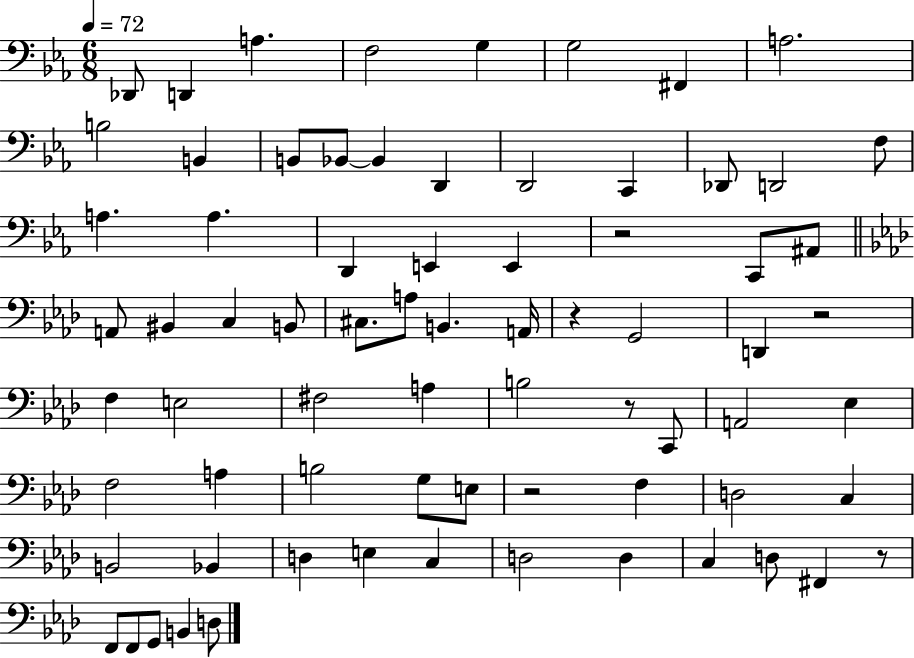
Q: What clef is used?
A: bass